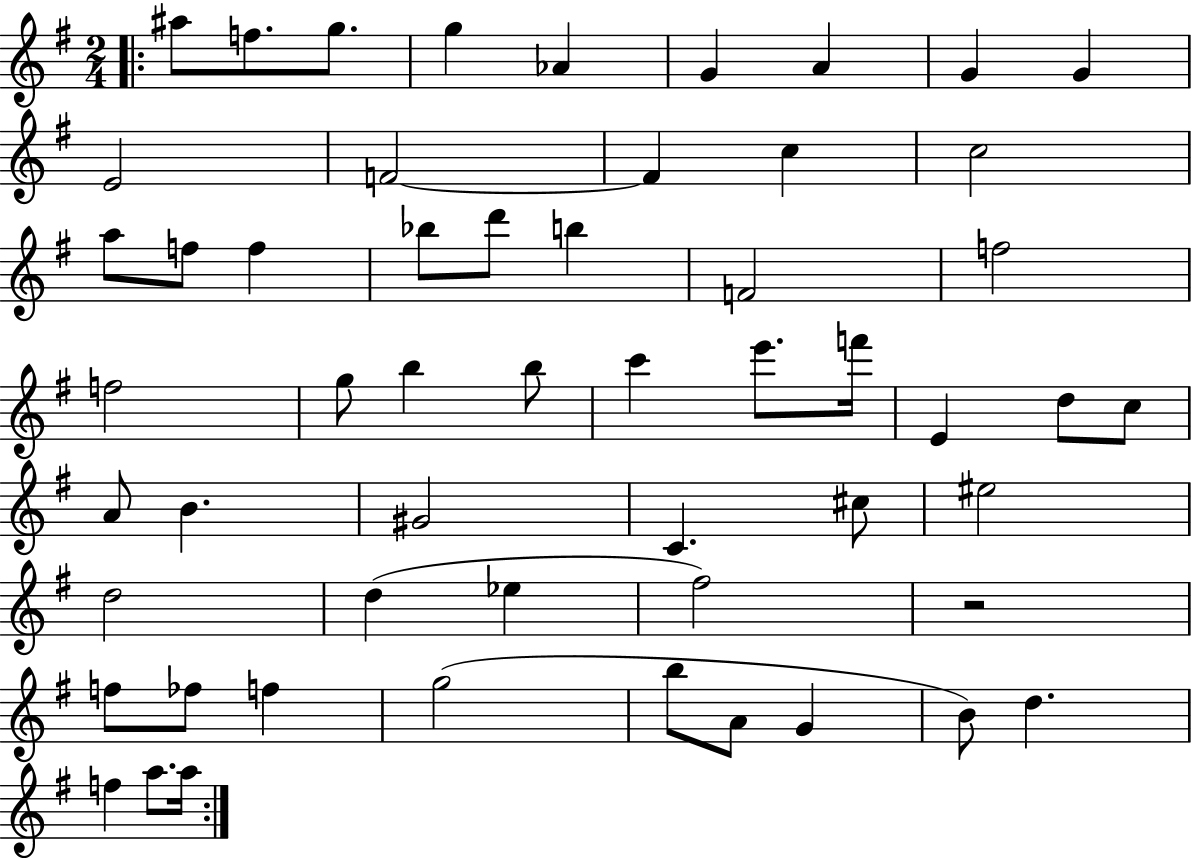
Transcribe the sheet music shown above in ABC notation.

X:1
T:
M:2/4
L:1/8
K:G
|: ^a =f3/2 g3/2 | g2 _A2 | G2 A2 | G2 G2 |
E4 | =F4- | =F2 c2 | c4 |
a =f =f2 | _b d' =b2 | =F4 | =f4 |
=f4 | g b2 b | c'2 e'3/2 =f'/2 | E2 d c |
A B3 | ^G4 | C3 ^c | ^e4 |
d4 | (d2 _e2 | f4) | z4 |
=f _f =f2 | (g4 | b A G2 | B) d3 |
=f2 a3/2 a/2 :|